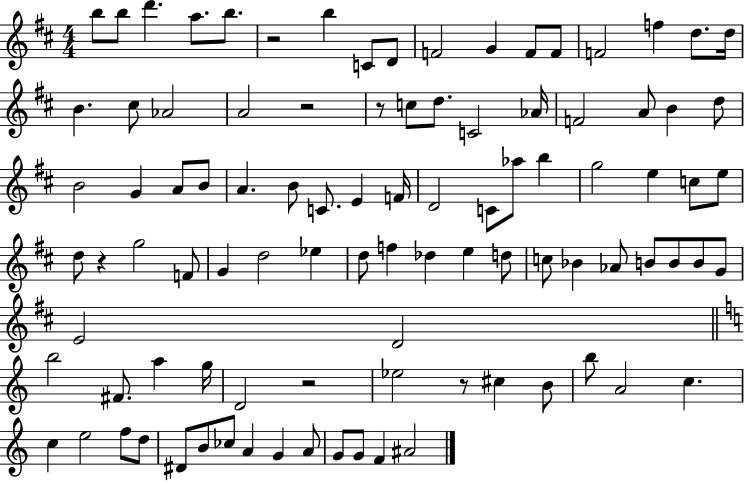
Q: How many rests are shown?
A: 6